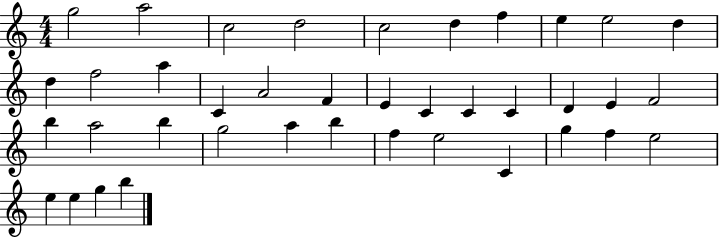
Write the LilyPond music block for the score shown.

{
  \clef treble
  \numericTimeSignature
  \time 4/4
  \key c \major
  g''2 a''2 | c''2 d''2 | c''2 d''4 f''4 | e''4 e''2 d''4 | \break d''4 f''2 a''4 | c'4 a'2 f'4 | e'4 c'4 c'4 c'4 | d'4 e'4 f'2 | \break b''4 a''2 b''4 | g''2 a''4 b''4 | f''4 e''2 c'4 | g''4 f''4 e''2 | \break e''4 e''4 g''4 b''4 | \bar "|."
}